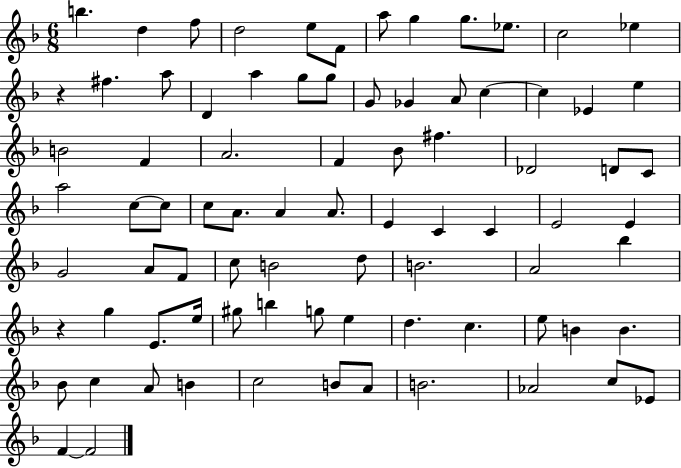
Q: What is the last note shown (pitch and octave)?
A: F4